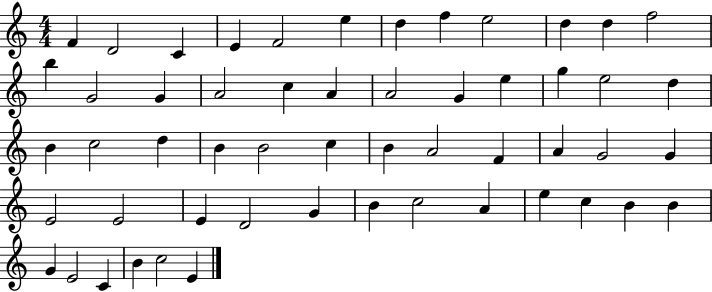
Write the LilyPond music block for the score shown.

{
  \clef treble
  \numericTimeSignature
  \time 4/4
  \key c \major
  f'4 d'2 c'4 | e'4 f'2 e''4 | d''4 f''4 e''2 | d''4 d''4 f''2 | \break b''4 g'2 g'4 | a'2 c''4 a'4 | a'2 g'4 e''4 | g''4 e''2 d''4 | \break b'4 c''2 d''4 | b'4 b'2 c''4 | b'4 a'2 f'4 | a'4 g'2 g'4 | \break e'2 e'2 | e'4 d'2 g'4 | b'4 c''2 a'4 | e''4 c''4 b'4 b'4 | \break g'4 e'2 c'4 | b'4 c''2 e'4 | \bar "|."
}